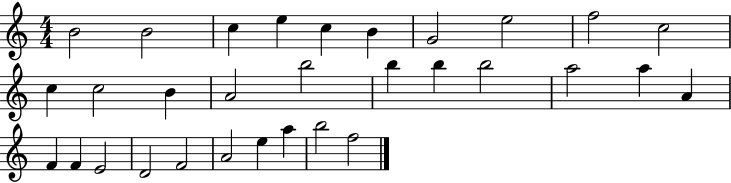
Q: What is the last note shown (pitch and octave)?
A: F5